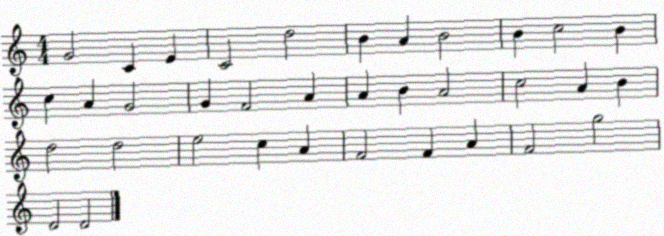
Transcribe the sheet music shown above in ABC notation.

X:1
T:
M:4/4
L:1/8
K:C
G4 C2 E2 | C4 d4 | B2 A2 B4 | B2 c4 B2 |
c2 A2 G4 | G2 F4 A2 | A2 B2 A4 | c4 A2 B2 |
d4 d4 | e4 c2 A2 | F4 F2 A2 | F4 g4 |
D4 D4 |]